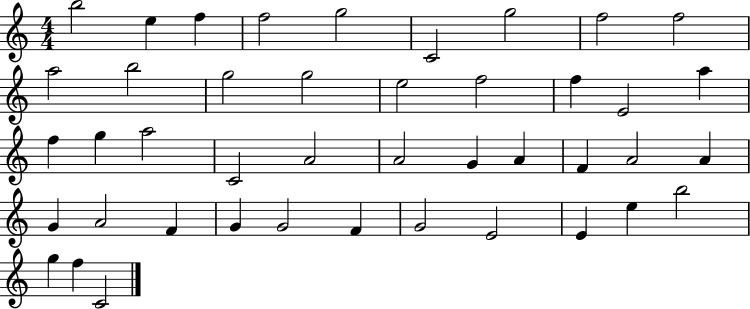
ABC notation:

X:1
T:
M:4/4
L:1/8
K:C
b4 e2 f2 | f4 g4 | C4 g4 | f4 f4 |
a4 b4 | g4 g4 | e4 f4 | f2 E4 a2 |
f2 g2 a4 | C4 A4 | A4 G2 A2 | F2 A4 A2 |
G2 A4 F2 | G2 G4 F2 | G4 E4 | E2 e2 b4 |
g2 f2 C4 |]